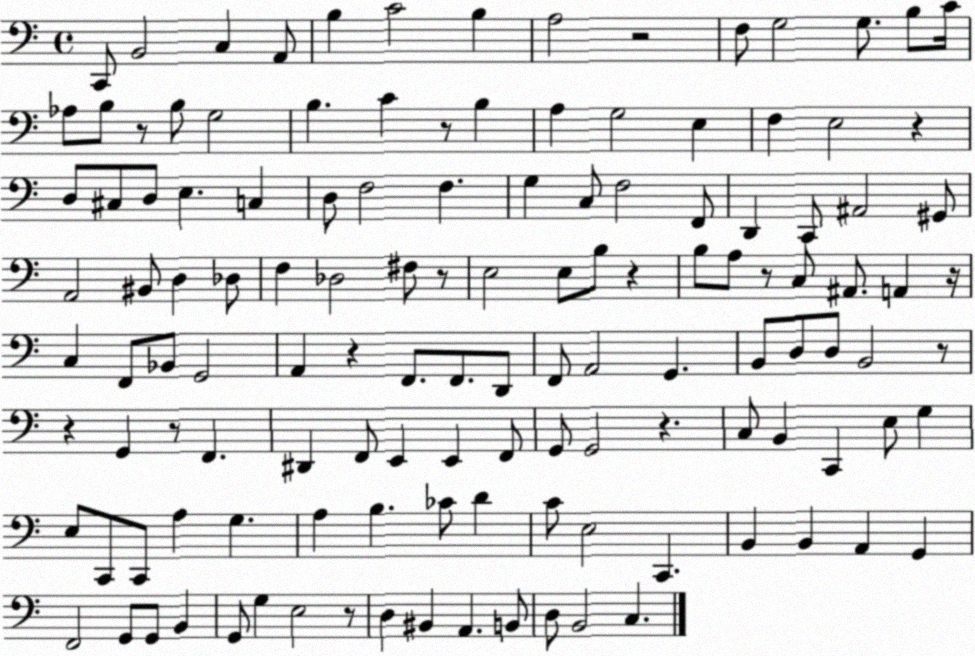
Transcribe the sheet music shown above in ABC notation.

X:1
T:
M:C
L:1/8
K:C clef=bass
C,, B,,4 C,2 A,, | B,2 C4 B,2 | A,4 z4 | F, G,4 G,3/2 B, C/2 |
_A, B, z B, G,4 | B,3 C2 z B,2 | A,2 G,4 E,2 | F,2 E,4 z2 |
D, ^C, D, E,3 =C,2 | D, F,4 F,3 | G,2 C, F,4 F,, | D,,2 C,, ^A,,4 ^G,, |
A,,4 ^B,, D,2 _D, | F,2 _D,4 ^F, z | E,4 E, B, z2 | B, A, z C, ^A,,3/2 =A,,2 z/2 |
C,2 F,, _B,, G,,4 | A,,2 z2 F,,3/2 F,,3/2 D,, | F,, A,,4 G,,3 | B,, D, D, B,,4 z |
z2 G,,2 z F,,3 | ^D,,2 F,, E,,2 E,,2 F,, | G,, G,,4 z3 | C, B,,2 C,,2 E, G,2 |
E, C,, C,, A,2 G,3 | A,2 B,3 _C D2 | C E,4 C,,3 | B,,2 B,,2 A,,2 G,,2 |
F,,4 G,, G,, B,,2 | G,, G,2 E,4 z | D,2 ^B,,2 A,,3 =B,, | D, B,,4 C,3 |]